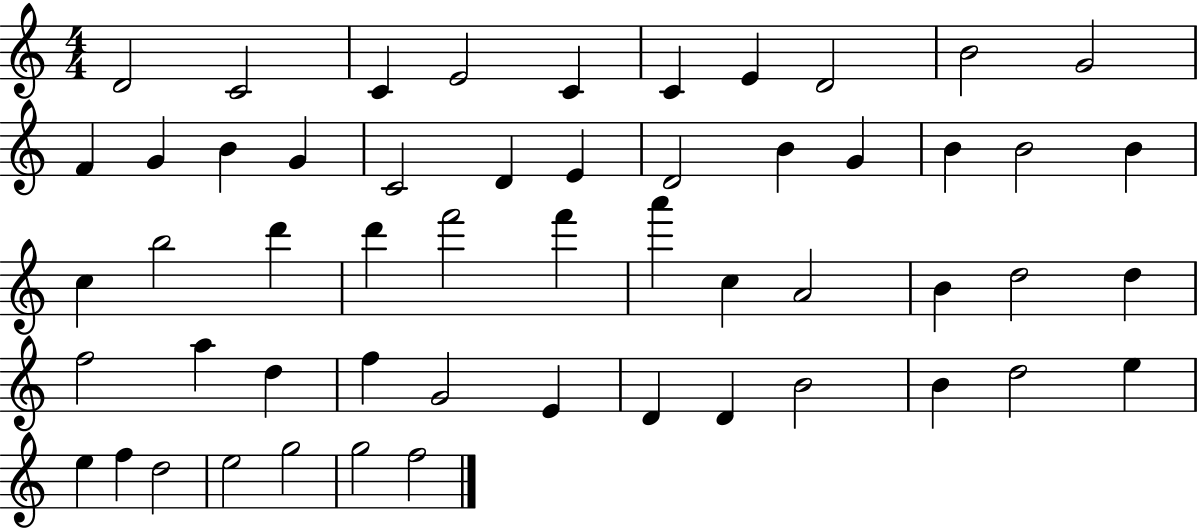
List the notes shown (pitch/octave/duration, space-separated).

D4/h C4/h C4/q E4/h C4/q C4/q E4/q D4/h B4/h G4/h F4/q G4/q B4/q G4/q C4/h D4/q E4/q D4/h B4/q G4/q B4/q B4/h B4/q C5/q B5/h D6/q D6/q F6/h F6/q A6/q C5/q A4/h B4/q D5/h D5/q F5/h A5/q D5/q F5/q G4/h E4/q D4/q D4/q B4/h B4/q D5/h E5/q E5/q F5/q D5/h E5/h G5/h G5/h F5/h